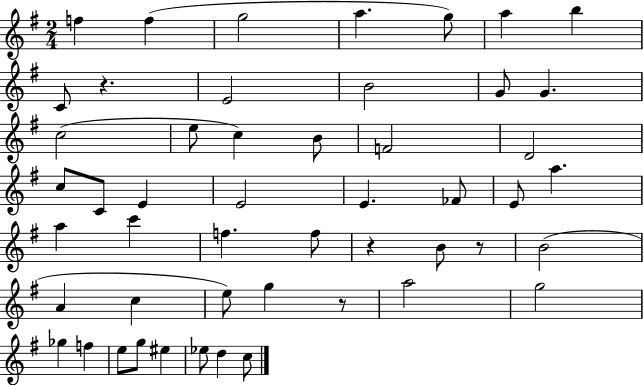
{
  \clef treble
  \numericTimeSignature
  \time 2/4
  \key g \major
  f''4 f''4( | g''2 | a''4. g''8) | a''4 b''4 | \break c'8 r4. | e'2 | b'2 | g'8 g'4. | \break c''2( | e''8 c''4) b'8 | f'2 | d'2 | \break c''8 c'8 e'4 | e'2 | e'4. fes'8 | e'8 a''4. | \break a''4 c'''4 | f''4. f''8 | r4 b'8 r8 | b'2( | \break a'4 c''4 | e''8) g''4 r8 | a''2 | g''2 | \break ges''4 f''4 | e''8 g''8 eis''4 | ees''8 d''4 c''8 | \bar "|."
}